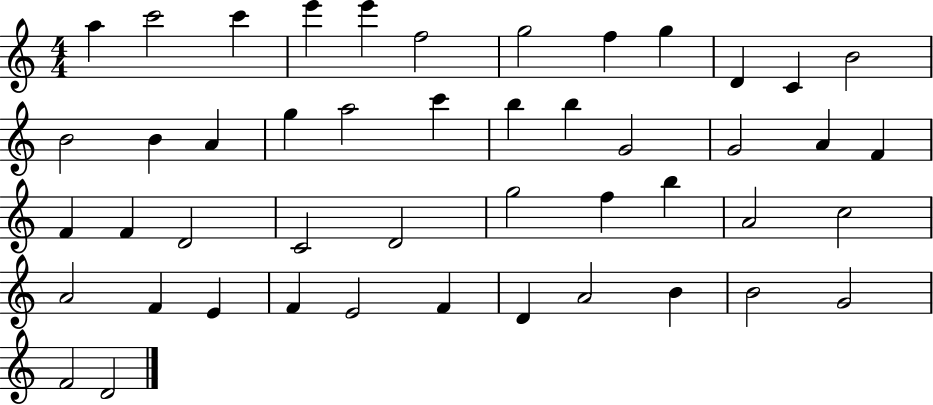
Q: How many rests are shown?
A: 0